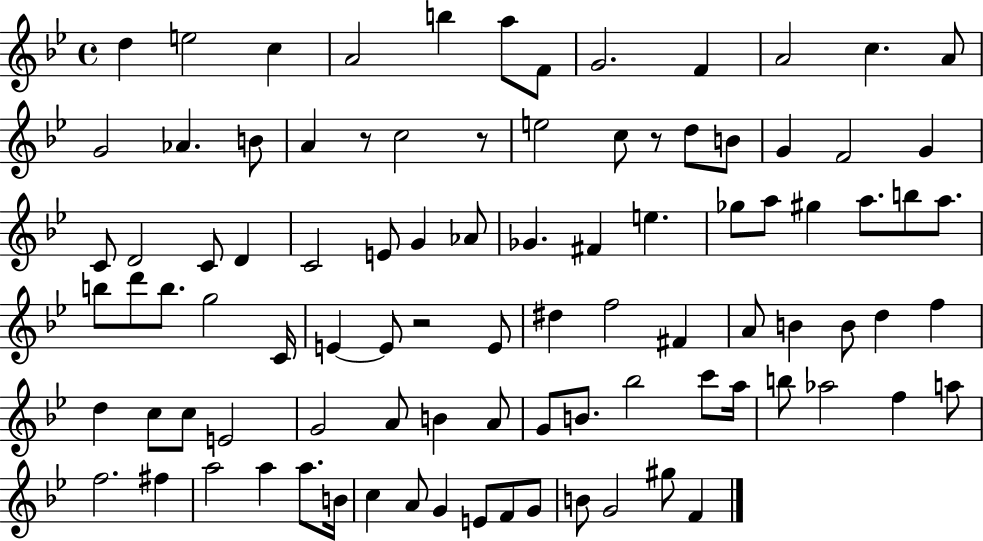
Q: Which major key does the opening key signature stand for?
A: Bb major